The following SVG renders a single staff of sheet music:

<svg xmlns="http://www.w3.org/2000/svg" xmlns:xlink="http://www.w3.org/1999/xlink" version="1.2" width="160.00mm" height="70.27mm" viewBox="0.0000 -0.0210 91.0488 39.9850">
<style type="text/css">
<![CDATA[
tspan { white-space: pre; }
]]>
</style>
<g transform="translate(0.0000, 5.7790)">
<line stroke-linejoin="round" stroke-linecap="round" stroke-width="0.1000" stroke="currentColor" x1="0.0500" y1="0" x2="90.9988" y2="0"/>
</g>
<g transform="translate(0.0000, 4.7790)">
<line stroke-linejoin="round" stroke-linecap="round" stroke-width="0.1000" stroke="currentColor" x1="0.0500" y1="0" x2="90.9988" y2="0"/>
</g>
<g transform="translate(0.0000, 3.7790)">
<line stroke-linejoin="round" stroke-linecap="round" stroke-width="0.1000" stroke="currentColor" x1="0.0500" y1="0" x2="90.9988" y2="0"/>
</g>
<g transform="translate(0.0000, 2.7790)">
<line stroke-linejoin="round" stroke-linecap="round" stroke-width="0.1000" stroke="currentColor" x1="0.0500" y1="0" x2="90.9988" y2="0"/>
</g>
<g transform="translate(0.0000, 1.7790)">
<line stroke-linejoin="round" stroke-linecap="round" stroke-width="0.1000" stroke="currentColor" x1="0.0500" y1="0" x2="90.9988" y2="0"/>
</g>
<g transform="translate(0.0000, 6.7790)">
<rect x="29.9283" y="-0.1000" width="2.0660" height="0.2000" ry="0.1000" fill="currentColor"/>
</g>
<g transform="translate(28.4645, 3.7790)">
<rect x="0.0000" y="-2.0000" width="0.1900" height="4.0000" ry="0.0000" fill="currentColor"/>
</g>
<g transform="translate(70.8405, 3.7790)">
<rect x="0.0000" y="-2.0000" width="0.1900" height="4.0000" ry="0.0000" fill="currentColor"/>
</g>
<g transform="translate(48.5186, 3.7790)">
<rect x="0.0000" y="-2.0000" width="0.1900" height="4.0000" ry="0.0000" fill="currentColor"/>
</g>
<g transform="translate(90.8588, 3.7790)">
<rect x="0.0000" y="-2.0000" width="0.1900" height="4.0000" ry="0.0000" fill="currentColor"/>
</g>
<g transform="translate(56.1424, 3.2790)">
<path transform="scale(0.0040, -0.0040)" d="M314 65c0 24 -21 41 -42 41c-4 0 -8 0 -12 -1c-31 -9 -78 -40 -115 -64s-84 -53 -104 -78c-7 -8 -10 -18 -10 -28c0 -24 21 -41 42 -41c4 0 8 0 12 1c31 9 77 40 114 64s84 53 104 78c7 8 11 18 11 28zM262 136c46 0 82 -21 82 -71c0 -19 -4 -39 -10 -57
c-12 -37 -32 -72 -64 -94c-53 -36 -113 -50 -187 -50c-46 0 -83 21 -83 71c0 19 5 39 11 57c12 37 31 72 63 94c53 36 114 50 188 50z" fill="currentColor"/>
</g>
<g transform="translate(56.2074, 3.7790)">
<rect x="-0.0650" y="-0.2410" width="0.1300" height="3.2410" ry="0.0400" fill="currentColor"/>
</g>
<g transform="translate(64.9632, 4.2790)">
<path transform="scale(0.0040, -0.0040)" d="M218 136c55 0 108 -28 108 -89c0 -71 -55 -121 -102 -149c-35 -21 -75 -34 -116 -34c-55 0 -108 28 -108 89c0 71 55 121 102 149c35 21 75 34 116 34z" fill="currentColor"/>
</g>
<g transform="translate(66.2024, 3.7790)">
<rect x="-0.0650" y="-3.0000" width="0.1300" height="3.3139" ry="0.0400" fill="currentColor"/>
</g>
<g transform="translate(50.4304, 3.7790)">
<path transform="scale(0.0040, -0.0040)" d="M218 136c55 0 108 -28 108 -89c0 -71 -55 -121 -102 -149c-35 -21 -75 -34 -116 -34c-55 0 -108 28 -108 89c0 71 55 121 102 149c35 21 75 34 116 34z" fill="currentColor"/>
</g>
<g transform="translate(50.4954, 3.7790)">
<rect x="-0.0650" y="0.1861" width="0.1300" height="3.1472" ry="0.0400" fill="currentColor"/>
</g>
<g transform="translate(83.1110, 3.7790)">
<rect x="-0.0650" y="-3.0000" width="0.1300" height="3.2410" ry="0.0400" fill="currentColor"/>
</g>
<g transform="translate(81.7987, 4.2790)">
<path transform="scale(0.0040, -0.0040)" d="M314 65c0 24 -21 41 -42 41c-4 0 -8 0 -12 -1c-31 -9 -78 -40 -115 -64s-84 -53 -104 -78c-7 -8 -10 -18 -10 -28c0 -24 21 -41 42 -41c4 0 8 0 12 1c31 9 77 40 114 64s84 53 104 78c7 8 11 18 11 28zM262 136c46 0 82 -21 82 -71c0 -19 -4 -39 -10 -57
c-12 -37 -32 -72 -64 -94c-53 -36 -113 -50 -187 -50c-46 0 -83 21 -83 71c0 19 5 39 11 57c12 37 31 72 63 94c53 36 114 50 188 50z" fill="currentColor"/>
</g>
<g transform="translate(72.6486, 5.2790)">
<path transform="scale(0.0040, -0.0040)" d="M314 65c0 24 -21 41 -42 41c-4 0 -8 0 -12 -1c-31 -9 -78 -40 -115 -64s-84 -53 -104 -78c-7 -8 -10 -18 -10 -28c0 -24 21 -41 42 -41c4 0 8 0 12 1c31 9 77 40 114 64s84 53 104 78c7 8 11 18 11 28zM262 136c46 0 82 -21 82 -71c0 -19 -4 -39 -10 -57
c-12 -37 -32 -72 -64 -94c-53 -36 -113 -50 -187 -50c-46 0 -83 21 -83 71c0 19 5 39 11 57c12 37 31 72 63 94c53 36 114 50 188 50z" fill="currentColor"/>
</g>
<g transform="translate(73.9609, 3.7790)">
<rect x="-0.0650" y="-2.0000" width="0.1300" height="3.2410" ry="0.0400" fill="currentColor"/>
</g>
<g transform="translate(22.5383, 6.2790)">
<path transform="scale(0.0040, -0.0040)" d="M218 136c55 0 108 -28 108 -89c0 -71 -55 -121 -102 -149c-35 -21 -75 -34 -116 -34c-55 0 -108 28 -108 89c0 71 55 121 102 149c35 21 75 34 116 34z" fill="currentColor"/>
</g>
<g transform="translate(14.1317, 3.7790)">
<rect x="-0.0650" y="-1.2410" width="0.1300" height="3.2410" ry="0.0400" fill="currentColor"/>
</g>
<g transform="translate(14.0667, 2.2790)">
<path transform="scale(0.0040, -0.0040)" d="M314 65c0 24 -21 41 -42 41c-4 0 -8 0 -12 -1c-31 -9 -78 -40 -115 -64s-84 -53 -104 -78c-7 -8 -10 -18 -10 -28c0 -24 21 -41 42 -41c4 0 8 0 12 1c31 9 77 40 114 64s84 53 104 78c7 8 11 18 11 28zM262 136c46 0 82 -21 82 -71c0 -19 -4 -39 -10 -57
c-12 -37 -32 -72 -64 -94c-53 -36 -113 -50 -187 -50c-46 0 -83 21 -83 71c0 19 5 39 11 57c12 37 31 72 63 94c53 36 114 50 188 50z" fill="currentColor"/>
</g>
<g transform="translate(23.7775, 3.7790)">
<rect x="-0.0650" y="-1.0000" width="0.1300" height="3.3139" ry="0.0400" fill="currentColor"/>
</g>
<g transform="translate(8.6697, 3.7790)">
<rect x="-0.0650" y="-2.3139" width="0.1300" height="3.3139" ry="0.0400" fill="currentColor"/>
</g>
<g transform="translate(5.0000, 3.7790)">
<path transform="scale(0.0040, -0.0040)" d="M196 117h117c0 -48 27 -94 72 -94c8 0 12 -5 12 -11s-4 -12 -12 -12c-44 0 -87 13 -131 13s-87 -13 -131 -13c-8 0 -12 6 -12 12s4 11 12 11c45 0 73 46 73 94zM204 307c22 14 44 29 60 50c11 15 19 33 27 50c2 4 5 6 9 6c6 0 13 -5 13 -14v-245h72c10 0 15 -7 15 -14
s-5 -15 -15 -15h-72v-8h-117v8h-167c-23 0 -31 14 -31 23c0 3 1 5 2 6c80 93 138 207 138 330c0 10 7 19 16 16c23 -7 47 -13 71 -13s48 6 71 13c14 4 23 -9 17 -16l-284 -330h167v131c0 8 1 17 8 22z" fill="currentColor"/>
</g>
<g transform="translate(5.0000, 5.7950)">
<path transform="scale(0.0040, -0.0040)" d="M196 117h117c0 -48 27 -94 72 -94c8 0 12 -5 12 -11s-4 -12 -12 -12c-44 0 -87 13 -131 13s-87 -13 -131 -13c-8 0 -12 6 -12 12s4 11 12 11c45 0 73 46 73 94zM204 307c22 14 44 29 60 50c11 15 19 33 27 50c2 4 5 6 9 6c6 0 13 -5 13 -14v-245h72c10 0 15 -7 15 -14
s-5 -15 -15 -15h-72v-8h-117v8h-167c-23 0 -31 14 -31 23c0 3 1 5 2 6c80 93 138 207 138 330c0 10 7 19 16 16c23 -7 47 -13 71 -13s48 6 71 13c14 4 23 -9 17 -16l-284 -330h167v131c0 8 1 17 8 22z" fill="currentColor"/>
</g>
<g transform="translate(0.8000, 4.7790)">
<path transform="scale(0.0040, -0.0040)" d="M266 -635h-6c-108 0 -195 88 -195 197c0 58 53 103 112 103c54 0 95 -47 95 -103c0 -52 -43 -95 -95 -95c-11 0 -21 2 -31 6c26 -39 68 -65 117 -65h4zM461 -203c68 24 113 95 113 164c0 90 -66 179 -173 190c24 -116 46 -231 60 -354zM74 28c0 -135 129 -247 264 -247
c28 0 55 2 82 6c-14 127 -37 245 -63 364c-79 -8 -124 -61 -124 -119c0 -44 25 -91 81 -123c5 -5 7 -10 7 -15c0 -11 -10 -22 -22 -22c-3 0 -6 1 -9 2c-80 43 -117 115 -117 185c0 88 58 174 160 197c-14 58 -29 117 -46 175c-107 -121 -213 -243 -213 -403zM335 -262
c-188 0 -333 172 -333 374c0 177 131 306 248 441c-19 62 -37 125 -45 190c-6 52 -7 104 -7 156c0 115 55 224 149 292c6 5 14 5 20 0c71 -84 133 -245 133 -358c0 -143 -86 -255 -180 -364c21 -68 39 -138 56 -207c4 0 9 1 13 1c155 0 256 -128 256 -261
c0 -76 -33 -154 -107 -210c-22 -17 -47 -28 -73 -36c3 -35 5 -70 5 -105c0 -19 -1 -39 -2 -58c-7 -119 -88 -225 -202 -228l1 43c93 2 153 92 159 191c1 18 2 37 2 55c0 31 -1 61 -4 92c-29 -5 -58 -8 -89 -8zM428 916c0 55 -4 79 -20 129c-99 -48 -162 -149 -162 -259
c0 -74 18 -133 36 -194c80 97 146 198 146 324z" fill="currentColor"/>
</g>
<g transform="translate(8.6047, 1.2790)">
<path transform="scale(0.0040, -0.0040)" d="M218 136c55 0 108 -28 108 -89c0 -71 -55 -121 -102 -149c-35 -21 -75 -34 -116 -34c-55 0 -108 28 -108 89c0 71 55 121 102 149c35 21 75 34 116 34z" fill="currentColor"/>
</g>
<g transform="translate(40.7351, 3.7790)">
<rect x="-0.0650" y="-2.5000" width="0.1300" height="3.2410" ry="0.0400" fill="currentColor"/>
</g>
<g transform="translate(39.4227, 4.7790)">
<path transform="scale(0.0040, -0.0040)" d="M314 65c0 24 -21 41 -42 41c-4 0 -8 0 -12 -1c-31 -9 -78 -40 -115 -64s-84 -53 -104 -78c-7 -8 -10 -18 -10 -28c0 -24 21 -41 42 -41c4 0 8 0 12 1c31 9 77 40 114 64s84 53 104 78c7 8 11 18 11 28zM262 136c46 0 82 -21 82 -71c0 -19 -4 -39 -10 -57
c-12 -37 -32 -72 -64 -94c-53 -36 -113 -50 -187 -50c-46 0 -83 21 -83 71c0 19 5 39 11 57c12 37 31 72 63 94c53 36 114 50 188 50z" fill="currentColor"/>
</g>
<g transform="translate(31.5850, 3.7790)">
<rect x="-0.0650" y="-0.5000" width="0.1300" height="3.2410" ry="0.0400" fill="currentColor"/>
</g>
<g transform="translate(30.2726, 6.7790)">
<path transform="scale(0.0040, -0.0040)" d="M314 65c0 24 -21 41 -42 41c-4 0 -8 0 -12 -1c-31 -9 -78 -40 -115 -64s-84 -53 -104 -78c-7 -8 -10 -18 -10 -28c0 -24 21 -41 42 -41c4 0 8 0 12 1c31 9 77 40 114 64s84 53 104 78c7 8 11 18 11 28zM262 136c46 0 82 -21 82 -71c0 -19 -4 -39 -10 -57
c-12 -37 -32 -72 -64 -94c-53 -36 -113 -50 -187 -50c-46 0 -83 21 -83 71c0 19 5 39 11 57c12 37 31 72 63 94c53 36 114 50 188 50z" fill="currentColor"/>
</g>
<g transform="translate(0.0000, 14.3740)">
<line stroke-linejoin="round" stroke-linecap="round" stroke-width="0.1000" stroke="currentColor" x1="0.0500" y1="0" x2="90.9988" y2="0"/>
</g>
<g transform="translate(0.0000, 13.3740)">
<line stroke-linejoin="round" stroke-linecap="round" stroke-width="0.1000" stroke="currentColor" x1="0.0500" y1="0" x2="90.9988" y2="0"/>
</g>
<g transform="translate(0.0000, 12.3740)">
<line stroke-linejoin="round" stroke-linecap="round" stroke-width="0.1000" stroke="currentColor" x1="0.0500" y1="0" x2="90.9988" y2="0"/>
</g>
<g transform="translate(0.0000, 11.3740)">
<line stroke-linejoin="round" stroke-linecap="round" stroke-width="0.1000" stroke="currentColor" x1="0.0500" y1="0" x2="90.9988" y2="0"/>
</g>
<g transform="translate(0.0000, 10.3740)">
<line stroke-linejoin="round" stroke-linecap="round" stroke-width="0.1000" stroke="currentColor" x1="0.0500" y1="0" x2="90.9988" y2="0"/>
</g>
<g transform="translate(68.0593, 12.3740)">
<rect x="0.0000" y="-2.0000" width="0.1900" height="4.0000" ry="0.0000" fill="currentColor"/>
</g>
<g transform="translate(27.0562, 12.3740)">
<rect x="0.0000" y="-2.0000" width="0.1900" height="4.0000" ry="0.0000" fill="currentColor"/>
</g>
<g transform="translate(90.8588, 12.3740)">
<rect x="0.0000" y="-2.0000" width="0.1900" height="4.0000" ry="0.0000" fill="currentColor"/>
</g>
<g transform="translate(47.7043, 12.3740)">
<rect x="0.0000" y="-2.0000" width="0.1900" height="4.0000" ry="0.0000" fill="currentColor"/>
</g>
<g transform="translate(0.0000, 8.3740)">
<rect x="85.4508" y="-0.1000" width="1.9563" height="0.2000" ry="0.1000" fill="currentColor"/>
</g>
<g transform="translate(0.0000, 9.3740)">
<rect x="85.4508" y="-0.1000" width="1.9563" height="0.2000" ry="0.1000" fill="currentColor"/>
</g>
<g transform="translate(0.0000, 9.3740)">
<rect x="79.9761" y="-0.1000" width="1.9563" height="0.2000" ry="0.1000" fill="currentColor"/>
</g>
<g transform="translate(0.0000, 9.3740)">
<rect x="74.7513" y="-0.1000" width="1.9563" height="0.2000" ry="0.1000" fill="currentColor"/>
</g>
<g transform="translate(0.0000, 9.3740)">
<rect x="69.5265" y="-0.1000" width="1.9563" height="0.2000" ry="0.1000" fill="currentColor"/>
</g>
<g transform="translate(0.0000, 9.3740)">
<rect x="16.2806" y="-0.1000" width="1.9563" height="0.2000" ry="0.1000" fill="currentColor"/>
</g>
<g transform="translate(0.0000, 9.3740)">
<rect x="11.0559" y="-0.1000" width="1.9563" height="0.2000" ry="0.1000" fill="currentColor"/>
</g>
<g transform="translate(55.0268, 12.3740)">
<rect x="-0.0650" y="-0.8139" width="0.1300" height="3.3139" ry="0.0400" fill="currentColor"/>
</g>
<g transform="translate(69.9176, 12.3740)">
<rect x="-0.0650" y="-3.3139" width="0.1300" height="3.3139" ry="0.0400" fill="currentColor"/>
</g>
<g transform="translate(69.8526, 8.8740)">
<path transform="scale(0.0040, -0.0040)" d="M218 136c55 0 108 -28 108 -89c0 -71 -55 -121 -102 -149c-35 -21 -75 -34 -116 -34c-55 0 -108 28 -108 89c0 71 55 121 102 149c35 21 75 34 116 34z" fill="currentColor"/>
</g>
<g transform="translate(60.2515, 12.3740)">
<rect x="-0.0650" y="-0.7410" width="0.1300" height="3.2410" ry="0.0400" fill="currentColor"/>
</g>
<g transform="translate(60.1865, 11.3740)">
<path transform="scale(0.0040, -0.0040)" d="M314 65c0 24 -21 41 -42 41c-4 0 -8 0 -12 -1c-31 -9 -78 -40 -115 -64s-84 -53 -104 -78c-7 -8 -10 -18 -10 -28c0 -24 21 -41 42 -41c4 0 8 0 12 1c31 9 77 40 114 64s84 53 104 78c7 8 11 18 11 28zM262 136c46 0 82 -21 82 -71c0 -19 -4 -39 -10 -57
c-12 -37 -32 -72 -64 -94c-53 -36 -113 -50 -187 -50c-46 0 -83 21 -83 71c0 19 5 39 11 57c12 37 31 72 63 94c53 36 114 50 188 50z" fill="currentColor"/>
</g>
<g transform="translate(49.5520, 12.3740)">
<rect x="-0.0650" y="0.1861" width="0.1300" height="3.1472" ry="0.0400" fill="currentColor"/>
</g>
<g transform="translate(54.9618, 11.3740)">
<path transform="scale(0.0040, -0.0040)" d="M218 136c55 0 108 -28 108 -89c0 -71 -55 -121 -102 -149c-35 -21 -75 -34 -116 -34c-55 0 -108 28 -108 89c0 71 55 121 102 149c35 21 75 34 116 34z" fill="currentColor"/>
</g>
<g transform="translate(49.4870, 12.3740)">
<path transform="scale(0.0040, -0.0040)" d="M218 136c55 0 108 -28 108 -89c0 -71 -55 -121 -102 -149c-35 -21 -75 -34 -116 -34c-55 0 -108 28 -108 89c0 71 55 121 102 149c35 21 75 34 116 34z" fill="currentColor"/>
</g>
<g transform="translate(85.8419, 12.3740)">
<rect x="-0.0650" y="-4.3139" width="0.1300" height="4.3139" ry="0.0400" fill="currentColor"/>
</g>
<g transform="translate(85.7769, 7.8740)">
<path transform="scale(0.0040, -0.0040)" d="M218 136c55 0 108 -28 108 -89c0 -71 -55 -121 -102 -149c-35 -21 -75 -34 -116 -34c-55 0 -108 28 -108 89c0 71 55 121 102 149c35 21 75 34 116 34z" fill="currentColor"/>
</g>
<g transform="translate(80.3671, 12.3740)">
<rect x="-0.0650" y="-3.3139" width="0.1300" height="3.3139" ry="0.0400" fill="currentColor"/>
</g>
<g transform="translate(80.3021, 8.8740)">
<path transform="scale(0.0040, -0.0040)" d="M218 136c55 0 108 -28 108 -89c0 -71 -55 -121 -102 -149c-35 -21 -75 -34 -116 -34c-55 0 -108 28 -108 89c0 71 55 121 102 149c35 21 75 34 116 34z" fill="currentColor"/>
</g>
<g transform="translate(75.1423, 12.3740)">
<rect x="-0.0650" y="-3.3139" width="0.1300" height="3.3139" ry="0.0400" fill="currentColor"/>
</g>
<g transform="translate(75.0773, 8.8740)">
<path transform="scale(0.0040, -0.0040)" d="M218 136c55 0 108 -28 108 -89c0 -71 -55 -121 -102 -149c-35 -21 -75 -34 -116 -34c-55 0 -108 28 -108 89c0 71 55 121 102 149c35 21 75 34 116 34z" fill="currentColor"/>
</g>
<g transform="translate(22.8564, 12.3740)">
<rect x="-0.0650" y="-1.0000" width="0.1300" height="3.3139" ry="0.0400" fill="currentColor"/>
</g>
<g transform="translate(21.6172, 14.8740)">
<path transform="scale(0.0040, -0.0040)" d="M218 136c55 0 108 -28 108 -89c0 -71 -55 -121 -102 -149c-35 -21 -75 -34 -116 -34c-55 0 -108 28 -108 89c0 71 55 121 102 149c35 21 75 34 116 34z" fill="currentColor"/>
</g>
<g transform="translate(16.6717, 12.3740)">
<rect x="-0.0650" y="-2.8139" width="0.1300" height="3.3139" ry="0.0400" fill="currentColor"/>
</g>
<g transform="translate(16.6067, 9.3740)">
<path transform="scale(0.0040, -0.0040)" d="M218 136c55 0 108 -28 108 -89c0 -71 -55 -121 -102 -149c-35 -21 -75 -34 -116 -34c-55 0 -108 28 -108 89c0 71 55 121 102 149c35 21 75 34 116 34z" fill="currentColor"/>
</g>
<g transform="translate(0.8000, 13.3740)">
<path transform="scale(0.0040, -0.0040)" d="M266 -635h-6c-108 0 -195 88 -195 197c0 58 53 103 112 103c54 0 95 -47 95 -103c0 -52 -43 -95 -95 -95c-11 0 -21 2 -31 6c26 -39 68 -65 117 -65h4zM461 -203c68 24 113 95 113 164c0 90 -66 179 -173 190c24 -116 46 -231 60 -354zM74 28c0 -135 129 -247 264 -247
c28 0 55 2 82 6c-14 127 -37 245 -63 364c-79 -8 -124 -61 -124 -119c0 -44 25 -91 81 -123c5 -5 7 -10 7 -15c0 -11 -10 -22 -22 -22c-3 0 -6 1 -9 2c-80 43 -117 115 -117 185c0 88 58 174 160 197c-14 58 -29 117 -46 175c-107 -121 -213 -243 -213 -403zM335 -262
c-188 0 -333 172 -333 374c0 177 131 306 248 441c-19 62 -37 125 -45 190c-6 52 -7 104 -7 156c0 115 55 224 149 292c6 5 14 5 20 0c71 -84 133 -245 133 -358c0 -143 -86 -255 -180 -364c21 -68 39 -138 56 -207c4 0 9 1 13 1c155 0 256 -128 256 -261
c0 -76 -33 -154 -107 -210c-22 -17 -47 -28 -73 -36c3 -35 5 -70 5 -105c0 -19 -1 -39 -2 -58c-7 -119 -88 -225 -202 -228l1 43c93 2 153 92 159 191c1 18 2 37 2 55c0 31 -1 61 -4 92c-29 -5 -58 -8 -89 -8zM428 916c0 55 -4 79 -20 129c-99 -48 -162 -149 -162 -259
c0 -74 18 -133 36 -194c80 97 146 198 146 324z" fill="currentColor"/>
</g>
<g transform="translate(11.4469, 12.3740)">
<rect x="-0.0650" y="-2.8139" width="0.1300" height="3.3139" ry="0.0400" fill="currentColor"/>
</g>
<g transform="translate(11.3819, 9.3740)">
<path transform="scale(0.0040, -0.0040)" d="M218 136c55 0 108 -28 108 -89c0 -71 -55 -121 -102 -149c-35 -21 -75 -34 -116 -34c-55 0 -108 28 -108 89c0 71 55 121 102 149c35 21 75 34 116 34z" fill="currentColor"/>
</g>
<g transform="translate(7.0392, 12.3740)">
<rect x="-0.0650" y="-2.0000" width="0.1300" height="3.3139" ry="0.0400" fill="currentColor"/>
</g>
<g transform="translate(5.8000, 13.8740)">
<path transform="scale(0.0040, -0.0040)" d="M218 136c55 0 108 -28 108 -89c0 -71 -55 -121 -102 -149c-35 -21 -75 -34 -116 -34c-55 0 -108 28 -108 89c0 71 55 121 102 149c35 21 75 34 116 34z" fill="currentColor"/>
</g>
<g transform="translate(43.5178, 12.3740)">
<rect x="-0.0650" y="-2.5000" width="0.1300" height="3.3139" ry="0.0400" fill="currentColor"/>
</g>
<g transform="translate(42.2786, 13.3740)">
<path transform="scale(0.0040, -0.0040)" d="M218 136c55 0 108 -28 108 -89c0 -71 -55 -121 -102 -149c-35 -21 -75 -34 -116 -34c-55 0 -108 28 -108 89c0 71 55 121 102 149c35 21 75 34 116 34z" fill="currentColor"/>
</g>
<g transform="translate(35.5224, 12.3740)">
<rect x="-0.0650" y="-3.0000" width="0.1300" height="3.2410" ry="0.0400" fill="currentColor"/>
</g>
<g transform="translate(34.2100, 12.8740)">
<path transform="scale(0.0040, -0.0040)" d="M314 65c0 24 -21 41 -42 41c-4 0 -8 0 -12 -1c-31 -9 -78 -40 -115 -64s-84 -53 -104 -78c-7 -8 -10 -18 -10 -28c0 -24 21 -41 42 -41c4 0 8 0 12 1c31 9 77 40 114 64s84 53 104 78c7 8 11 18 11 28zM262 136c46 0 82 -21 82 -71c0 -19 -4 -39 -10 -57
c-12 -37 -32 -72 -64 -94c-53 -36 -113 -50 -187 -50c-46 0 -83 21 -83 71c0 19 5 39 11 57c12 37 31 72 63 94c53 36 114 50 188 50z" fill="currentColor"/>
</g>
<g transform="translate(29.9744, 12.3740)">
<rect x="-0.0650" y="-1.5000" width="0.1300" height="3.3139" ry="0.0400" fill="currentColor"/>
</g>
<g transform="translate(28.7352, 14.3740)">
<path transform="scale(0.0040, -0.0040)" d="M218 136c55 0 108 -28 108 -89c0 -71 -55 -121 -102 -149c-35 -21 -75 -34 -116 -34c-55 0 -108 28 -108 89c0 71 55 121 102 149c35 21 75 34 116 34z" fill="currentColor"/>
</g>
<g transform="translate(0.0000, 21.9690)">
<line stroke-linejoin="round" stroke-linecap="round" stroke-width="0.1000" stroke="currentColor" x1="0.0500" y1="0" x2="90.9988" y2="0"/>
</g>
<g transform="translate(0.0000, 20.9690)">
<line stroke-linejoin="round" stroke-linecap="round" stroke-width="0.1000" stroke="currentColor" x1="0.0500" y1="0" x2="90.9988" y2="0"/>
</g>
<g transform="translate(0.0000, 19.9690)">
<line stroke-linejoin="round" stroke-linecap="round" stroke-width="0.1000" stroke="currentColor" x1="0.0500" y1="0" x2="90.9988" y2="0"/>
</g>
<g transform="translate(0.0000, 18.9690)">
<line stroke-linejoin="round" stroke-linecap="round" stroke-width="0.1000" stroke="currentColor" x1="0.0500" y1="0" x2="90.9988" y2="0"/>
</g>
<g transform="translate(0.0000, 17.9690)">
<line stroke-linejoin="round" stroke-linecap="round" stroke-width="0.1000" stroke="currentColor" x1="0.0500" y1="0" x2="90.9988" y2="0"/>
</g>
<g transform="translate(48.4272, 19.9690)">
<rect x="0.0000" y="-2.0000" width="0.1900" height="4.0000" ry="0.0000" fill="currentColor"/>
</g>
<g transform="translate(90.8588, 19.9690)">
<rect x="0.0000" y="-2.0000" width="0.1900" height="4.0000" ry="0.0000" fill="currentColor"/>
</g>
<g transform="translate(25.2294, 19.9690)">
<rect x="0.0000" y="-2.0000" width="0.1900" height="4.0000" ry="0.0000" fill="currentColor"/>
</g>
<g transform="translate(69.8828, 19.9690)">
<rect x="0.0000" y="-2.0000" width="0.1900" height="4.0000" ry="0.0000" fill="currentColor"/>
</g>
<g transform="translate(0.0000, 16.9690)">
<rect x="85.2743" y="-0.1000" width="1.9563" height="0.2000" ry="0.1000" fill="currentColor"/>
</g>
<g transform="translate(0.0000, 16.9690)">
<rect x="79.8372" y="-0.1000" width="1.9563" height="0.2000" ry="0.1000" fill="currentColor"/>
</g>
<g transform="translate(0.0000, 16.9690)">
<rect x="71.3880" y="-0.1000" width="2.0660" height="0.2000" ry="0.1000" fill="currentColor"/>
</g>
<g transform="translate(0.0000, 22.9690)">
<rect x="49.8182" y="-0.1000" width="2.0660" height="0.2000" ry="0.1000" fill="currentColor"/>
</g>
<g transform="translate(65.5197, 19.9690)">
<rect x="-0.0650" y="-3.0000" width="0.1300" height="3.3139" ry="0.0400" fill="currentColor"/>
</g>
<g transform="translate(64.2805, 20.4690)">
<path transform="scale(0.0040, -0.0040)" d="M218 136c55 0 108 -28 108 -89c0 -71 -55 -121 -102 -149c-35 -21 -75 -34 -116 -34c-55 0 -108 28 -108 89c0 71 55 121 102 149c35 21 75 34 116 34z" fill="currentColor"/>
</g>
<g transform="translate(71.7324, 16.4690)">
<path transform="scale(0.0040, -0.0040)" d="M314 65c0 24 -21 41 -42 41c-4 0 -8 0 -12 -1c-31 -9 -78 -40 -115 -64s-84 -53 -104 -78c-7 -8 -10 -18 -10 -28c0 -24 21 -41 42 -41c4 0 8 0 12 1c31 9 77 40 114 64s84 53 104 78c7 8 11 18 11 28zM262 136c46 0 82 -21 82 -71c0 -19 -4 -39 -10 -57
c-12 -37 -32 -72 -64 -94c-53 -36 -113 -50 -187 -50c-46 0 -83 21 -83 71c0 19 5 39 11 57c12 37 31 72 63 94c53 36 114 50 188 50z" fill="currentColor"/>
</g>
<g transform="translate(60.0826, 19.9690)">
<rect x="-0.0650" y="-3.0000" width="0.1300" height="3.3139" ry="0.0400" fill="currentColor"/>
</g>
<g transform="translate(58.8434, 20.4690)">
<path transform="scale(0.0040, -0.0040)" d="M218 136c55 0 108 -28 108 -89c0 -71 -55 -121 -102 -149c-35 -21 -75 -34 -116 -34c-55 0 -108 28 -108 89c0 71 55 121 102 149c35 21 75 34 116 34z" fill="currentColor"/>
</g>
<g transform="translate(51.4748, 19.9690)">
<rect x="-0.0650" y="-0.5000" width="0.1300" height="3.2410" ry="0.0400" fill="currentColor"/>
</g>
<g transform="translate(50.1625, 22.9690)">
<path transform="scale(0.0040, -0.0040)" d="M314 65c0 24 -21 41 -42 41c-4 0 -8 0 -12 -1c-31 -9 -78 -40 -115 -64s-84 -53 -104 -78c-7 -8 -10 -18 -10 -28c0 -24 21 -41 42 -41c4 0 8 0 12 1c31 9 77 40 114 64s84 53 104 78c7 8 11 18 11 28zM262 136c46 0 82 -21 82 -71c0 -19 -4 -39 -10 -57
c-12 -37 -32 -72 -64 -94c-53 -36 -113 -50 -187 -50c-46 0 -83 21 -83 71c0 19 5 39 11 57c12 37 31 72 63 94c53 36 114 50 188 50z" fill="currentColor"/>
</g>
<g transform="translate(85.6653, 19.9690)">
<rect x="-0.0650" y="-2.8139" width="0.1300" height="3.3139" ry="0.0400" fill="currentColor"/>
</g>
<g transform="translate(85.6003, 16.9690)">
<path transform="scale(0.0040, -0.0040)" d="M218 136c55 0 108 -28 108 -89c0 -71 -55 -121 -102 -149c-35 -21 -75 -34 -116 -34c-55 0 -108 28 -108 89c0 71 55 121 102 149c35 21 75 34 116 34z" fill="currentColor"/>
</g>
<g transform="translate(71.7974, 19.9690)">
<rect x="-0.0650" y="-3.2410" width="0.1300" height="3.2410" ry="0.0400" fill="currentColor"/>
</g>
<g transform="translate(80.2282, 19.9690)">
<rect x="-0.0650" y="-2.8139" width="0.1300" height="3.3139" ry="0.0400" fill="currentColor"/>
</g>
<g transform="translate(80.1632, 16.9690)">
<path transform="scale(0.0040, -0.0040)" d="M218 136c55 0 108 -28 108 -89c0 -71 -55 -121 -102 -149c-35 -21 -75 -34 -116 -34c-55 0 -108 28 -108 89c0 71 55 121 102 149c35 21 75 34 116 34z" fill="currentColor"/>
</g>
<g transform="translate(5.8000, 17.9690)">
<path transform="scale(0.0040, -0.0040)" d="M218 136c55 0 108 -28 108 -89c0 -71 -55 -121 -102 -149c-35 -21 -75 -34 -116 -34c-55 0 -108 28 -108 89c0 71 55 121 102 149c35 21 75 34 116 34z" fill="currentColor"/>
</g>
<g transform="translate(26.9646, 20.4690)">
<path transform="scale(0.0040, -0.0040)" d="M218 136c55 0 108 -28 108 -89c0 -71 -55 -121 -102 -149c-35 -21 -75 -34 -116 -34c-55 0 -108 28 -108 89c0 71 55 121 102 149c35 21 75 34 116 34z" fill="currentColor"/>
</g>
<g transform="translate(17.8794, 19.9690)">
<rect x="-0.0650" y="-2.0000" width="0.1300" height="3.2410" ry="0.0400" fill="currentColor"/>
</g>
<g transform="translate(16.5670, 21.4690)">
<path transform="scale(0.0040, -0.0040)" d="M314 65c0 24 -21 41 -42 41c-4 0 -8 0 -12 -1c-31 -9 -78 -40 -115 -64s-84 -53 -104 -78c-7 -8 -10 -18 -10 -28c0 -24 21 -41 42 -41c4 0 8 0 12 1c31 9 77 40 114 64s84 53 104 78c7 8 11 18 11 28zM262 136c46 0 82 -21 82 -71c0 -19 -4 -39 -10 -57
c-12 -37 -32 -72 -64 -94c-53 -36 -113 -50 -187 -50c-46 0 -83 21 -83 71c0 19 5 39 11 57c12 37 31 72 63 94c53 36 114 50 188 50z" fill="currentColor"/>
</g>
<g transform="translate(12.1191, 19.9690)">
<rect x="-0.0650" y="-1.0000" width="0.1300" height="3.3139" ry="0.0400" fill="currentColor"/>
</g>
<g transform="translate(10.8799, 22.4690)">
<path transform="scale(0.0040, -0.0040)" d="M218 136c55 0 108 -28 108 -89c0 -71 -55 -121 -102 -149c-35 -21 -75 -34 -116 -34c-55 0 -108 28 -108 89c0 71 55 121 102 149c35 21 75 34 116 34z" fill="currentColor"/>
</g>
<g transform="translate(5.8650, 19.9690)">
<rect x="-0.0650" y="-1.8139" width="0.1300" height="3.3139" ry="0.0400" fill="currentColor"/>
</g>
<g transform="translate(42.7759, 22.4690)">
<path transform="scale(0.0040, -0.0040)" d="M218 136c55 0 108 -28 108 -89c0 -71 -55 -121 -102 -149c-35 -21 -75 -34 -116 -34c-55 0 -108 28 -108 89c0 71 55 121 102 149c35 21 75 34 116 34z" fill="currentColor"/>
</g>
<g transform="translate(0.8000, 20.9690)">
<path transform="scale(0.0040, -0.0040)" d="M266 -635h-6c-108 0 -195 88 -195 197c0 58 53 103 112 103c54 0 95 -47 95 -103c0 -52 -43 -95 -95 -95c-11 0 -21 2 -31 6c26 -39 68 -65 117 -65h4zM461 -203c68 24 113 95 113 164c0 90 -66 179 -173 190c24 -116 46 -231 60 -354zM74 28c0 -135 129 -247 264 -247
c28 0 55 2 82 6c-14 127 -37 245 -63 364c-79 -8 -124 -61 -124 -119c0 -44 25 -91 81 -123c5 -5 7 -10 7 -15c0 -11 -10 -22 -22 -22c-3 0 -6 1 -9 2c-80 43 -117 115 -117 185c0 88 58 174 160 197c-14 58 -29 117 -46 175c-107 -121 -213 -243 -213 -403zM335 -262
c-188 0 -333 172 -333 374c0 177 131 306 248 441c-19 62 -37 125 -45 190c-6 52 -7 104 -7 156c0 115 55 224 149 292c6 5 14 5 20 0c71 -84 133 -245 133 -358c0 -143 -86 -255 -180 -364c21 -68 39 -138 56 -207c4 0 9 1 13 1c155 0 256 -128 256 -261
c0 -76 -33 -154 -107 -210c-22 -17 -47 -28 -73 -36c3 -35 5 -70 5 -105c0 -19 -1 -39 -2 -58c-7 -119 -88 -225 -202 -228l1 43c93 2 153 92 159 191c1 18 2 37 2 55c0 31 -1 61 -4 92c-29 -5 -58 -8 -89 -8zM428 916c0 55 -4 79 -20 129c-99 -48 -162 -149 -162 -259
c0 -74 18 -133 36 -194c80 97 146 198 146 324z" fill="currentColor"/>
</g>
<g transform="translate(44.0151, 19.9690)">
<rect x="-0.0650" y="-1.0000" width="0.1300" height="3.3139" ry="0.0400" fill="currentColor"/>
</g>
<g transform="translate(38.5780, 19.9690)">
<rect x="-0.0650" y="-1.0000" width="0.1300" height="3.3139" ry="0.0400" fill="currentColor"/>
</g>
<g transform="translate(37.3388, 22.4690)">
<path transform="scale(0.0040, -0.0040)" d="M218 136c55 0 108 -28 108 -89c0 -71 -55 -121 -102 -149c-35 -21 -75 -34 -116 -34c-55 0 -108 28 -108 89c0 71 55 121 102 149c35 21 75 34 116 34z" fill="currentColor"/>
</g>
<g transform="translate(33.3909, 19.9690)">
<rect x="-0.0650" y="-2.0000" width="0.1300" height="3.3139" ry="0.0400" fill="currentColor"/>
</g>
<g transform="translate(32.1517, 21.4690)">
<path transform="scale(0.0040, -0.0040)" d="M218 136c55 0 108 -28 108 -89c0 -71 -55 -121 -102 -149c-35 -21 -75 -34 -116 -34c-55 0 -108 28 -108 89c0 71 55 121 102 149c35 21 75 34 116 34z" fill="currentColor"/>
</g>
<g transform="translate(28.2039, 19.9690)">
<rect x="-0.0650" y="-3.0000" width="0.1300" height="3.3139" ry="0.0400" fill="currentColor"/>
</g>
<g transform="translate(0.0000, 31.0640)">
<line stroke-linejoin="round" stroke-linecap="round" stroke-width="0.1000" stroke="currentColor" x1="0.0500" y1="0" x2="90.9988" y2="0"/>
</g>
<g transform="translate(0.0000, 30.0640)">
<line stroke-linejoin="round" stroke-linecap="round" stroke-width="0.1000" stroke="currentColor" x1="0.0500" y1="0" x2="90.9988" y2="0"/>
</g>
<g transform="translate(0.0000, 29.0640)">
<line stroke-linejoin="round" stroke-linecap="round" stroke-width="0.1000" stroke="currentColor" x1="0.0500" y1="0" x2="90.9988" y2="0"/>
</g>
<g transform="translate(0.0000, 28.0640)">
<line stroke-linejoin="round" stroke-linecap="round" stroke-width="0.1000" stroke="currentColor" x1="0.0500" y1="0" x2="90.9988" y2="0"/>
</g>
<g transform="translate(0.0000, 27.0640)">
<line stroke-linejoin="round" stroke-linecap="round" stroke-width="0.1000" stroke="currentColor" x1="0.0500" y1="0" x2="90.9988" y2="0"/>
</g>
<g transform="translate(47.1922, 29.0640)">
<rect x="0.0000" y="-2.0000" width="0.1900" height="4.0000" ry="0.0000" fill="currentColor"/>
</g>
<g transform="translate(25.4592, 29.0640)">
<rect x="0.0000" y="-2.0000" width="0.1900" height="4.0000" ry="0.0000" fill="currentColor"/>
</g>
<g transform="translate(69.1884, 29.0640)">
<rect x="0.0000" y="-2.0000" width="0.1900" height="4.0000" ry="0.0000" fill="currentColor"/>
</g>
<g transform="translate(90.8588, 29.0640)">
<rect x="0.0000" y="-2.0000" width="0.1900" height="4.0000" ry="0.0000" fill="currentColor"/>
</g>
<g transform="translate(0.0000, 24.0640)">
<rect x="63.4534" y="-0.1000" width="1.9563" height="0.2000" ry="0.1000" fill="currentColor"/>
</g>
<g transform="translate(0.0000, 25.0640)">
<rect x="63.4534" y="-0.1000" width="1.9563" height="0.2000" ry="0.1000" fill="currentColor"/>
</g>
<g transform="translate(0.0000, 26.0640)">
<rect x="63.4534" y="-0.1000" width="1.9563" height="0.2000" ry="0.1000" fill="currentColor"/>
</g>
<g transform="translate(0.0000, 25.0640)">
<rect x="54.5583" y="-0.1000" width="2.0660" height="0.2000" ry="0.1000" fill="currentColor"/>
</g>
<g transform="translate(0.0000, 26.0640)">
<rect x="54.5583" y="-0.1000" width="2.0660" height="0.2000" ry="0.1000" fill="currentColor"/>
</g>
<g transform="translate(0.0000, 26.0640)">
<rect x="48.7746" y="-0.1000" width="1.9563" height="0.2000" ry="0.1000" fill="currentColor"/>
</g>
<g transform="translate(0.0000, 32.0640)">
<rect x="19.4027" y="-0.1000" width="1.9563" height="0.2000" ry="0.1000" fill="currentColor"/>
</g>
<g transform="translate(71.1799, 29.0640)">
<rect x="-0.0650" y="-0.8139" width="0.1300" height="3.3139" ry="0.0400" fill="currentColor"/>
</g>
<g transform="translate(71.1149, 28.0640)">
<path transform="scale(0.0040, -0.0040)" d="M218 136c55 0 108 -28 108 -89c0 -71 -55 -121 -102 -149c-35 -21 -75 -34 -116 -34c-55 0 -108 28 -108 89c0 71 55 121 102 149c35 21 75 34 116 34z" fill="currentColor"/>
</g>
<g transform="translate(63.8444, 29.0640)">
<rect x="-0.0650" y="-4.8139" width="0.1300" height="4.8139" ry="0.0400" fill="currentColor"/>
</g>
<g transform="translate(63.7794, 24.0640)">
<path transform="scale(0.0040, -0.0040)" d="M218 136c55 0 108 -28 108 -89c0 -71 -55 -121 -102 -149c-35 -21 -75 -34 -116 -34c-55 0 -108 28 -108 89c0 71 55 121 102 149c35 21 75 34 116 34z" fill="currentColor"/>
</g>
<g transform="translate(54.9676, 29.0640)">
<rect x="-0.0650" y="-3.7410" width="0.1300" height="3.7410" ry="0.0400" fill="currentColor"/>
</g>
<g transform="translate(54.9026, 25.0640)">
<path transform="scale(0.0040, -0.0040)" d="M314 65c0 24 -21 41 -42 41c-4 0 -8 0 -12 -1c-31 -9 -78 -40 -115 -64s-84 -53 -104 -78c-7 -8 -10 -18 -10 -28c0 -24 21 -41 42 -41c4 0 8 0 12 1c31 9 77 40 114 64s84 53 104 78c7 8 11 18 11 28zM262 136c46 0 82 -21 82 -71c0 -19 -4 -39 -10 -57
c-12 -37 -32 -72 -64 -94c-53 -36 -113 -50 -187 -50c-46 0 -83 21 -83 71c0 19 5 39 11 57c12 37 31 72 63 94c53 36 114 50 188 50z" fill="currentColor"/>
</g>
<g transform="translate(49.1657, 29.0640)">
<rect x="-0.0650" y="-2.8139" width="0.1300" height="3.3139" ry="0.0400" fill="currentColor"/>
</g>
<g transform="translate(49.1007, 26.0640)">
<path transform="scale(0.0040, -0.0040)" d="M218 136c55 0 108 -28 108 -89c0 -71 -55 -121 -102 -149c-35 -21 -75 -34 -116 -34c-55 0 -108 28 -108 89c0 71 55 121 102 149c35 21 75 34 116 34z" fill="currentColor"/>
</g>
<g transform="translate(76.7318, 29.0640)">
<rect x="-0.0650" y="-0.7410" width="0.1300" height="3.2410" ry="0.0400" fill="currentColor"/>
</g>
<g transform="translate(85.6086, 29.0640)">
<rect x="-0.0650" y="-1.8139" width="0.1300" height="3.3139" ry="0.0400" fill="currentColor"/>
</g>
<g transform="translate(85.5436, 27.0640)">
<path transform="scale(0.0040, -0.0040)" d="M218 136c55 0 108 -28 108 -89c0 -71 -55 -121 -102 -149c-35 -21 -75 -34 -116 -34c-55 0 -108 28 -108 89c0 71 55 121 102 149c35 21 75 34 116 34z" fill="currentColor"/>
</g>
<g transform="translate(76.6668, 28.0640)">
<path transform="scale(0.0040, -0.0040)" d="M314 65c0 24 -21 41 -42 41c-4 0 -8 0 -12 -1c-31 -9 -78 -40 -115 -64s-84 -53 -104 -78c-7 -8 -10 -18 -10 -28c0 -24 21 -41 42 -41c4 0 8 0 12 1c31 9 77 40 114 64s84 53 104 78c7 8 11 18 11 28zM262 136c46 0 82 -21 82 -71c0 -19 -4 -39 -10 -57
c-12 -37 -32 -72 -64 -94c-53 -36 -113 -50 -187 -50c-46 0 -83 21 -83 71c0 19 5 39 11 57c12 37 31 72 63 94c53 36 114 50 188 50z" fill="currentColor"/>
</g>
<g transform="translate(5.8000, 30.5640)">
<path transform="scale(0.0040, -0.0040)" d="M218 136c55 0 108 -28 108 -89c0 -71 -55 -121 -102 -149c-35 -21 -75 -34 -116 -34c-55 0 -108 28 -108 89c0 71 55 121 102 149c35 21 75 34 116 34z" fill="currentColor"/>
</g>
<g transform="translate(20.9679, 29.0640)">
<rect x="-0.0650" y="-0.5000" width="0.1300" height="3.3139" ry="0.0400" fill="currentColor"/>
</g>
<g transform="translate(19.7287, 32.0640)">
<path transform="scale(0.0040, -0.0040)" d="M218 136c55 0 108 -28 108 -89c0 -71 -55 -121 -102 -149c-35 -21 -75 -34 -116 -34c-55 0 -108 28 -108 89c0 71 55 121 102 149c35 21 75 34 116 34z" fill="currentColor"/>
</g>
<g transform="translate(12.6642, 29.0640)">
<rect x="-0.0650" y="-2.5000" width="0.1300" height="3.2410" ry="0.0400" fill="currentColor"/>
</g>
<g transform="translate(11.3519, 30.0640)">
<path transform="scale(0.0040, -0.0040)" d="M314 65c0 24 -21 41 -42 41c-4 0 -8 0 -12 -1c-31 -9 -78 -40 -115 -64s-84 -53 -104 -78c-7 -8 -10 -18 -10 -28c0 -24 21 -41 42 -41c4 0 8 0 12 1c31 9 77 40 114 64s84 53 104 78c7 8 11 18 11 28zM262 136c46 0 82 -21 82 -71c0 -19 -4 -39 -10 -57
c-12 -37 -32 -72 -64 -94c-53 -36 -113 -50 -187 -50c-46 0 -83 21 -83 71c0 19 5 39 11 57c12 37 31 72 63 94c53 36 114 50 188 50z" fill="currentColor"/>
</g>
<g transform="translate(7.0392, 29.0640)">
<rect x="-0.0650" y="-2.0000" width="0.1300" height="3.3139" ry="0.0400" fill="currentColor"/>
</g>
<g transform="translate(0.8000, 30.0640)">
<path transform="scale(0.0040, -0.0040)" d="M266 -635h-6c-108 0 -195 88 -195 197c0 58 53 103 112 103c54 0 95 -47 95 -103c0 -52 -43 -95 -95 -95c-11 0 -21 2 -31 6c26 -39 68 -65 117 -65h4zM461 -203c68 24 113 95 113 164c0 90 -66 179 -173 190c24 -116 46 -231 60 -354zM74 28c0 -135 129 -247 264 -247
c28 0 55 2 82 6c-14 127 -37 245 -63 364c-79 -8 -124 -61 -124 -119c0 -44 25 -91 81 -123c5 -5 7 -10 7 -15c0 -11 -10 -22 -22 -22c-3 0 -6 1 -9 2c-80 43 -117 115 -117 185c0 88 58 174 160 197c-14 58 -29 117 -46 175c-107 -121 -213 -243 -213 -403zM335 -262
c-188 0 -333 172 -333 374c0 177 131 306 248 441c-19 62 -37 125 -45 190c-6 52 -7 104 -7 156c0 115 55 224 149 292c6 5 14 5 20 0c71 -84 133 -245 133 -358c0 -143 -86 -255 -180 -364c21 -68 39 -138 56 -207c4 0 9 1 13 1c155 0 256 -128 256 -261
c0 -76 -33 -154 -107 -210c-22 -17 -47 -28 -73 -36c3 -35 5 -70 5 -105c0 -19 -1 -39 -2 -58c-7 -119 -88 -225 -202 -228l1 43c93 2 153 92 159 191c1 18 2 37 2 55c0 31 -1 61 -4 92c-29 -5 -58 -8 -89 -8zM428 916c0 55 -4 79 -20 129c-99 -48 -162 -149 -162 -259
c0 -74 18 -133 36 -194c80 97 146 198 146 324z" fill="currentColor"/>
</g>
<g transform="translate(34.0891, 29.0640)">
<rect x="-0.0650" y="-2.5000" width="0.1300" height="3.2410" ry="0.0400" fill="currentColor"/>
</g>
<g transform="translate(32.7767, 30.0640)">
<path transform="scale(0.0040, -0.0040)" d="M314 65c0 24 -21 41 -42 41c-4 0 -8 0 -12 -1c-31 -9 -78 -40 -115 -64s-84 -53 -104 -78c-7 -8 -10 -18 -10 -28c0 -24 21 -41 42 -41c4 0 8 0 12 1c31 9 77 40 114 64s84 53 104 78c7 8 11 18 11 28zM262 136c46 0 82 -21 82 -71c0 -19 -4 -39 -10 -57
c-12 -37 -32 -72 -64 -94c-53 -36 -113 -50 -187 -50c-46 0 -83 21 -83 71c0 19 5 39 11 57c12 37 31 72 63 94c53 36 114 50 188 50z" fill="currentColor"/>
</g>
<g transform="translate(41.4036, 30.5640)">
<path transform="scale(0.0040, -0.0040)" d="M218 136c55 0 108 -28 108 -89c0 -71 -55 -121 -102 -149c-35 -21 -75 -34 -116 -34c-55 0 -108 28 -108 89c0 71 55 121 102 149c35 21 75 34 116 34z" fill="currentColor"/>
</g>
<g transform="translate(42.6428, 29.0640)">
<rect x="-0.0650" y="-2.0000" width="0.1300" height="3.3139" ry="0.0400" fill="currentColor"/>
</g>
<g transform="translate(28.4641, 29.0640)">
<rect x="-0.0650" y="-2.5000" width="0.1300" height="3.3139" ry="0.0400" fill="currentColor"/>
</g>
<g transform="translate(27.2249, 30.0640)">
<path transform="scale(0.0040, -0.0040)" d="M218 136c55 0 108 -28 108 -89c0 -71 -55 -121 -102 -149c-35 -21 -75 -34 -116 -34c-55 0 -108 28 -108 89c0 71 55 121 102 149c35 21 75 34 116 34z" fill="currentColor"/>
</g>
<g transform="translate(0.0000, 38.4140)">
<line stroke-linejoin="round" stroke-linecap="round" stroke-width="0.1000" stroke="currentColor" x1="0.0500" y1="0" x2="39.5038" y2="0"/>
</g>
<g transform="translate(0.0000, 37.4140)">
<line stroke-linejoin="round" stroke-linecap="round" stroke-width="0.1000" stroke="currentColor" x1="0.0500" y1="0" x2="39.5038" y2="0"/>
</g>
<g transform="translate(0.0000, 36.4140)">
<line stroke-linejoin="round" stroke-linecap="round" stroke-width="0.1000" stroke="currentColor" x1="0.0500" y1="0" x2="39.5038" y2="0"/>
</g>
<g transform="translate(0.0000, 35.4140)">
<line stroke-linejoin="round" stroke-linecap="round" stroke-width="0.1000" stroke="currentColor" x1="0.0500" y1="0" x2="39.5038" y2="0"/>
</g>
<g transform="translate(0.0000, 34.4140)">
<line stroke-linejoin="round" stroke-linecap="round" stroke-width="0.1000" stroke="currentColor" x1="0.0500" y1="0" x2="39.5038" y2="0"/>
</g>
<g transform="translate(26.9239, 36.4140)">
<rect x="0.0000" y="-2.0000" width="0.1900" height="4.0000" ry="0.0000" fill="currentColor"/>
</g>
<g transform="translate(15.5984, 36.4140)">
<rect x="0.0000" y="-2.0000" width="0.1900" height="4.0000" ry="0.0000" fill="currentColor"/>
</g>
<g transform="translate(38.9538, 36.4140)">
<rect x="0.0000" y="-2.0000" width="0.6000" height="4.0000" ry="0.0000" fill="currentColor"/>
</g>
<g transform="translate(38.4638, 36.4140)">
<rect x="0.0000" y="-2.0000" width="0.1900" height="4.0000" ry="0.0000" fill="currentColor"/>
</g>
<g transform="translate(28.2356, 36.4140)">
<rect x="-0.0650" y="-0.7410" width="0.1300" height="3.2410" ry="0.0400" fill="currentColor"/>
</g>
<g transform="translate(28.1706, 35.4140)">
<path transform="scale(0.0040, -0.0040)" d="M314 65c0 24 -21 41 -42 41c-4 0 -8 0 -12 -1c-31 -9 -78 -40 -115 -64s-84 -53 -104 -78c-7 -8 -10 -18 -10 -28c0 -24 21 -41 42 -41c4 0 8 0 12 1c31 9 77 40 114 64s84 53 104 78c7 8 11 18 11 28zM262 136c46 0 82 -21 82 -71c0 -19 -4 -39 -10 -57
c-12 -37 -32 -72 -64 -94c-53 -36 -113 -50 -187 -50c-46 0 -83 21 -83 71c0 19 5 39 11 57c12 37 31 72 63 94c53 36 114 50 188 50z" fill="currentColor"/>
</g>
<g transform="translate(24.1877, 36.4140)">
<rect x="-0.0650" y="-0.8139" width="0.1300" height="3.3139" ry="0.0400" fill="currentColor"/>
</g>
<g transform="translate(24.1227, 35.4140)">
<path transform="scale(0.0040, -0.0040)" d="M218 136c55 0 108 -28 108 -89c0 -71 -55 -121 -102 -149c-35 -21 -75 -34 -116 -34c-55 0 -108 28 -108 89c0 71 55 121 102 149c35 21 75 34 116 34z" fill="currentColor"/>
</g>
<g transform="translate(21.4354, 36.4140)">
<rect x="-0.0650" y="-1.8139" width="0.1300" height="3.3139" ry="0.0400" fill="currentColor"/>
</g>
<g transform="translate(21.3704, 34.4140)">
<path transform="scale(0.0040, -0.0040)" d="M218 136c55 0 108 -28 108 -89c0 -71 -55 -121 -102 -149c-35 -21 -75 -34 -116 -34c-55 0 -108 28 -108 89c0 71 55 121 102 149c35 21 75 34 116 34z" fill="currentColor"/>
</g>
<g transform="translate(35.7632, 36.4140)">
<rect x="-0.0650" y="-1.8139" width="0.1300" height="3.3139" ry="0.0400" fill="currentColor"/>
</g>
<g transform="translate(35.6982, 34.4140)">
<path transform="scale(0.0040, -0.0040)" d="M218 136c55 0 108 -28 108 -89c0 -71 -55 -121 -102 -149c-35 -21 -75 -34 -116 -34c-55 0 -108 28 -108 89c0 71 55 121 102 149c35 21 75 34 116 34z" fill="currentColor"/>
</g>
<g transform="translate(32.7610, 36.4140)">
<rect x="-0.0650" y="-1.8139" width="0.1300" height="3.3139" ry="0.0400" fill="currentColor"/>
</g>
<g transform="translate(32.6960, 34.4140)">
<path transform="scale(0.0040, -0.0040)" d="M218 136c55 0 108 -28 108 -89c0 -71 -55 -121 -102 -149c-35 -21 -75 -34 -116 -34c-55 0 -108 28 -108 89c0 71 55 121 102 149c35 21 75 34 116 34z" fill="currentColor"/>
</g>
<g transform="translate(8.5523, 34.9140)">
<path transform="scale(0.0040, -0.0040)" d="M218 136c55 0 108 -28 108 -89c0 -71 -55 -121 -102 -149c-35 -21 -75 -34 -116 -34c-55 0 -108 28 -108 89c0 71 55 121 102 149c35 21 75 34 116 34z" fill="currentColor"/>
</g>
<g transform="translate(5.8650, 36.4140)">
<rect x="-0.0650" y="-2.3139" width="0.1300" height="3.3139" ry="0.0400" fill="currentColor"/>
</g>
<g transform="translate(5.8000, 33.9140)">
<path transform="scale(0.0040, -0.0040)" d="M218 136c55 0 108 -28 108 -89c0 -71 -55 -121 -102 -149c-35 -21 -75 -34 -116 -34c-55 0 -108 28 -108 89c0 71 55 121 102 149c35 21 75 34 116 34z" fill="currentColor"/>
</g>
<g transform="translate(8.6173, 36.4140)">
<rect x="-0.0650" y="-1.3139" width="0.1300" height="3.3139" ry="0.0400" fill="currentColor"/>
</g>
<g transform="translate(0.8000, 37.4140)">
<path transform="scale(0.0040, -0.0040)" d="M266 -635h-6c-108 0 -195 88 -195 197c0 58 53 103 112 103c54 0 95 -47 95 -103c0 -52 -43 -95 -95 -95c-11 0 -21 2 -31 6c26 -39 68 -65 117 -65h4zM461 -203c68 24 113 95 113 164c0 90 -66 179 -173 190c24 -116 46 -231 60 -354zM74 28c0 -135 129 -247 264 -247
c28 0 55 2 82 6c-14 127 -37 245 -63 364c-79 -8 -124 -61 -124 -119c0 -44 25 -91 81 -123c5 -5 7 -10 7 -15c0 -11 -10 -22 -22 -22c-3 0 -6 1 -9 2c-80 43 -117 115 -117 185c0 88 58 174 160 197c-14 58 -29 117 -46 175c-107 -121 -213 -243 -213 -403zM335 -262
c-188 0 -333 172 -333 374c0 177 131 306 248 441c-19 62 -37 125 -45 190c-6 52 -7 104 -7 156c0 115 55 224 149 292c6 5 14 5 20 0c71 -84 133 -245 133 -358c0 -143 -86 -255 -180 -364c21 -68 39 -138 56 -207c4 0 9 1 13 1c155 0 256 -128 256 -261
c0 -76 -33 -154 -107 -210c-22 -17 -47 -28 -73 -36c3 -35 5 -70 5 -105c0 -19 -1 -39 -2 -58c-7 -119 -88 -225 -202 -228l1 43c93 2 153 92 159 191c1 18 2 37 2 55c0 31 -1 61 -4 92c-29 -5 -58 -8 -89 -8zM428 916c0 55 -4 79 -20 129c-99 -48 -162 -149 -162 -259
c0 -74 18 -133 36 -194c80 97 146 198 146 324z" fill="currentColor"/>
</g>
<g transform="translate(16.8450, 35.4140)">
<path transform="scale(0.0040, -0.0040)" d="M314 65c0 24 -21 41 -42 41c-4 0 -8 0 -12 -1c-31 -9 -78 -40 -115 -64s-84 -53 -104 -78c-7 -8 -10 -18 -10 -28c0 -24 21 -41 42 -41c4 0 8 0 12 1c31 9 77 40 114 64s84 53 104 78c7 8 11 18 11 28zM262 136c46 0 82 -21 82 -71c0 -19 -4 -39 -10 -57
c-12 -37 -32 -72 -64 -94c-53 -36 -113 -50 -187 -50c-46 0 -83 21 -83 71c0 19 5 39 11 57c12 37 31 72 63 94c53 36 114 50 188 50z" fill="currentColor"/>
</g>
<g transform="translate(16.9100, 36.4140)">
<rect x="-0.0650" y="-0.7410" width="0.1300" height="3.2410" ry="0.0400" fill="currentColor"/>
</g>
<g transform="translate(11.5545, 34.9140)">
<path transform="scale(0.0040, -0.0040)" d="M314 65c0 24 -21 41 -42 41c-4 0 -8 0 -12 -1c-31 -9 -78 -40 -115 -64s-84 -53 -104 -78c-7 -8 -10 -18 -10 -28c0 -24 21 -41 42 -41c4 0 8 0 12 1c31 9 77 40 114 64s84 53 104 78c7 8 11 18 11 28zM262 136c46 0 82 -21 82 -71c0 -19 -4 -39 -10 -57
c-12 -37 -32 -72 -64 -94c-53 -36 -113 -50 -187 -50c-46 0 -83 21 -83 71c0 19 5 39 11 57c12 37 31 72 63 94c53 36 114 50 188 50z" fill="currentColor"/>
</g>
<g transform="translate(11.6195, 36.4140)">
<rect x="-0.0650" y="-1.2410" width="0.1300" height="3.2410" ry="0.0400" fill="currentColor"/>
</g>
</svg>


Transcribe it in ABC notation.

X:1
T:
M:4/4
L:1/8
K:C
g2 e4 D2 | C4 G4 | B2 c4 A2 | F4 A4 |
F2 a2 a2 D2 | E2 A4 G2 | B2 d2 d4 | b2 b2 b2 d'2 |
f2 D2 F4 | A2 F2 D2 D2 | C4 A2 A2 | b4 a2 a2 |
F2 G4 C2 | G2 G4 F2 | a2 c'4 e'2 | d2 d4 f2 |
g2 e2 e4 | d4 f2 d2 | d4 f2 f2 |]